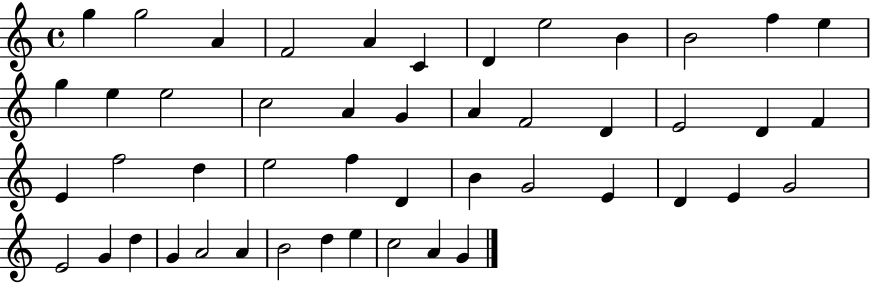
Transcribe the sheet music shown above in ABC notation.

X:1
T:
M:C
L:1/8
K:C
g2 g4 A2 | F4 A2 C2 | D2 e4 B2 | B4 f2 e2 |
g2 e2 e4 | c4 A2 G2 | A2 F4 D2 | E4 D2 F2 |
E2 f4 d2 | e4 f2 D2 | B2 G4 E2 | D2 E2 G4 |
E4 G2 d2 | G2 A4 A2 | B4 d2 e2 | c4 A2 G2 |]